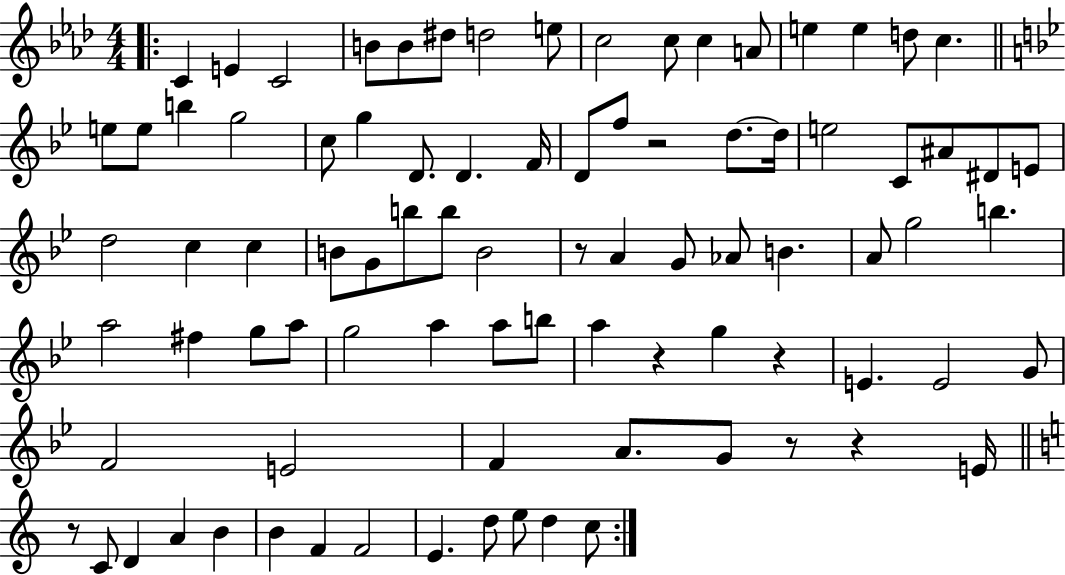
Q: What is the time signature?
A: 4/4